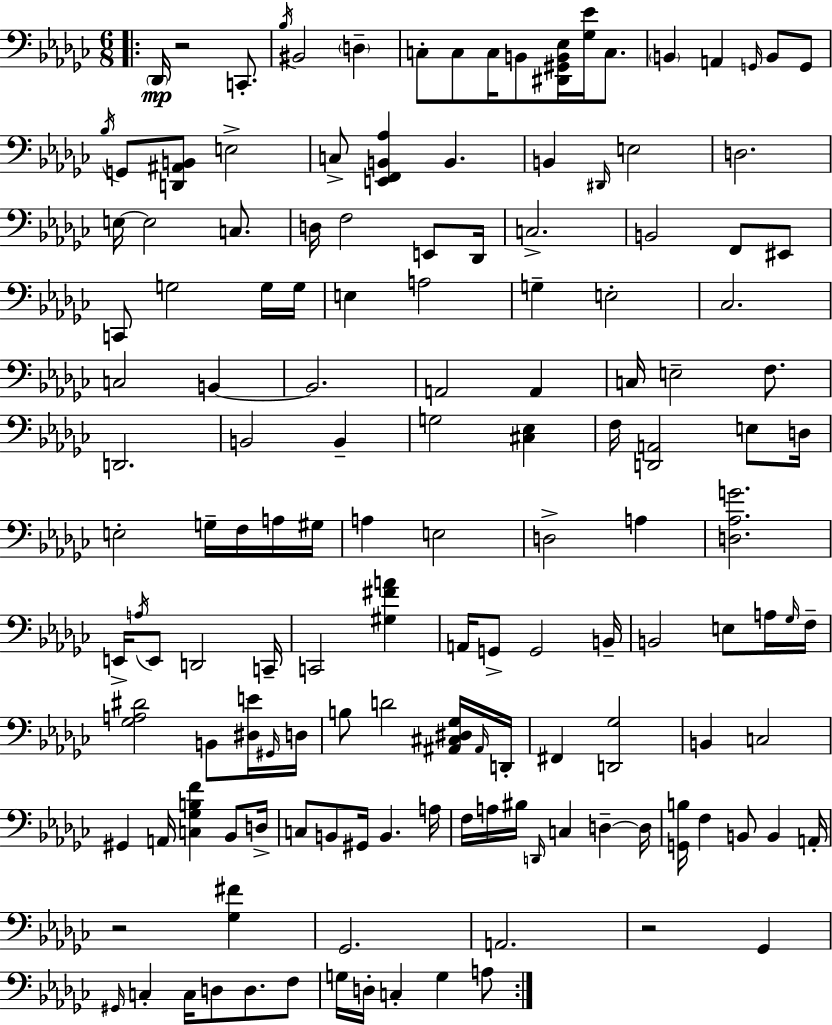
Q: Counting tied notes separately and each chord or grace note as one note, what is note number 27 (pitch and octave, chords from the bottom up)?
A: E3